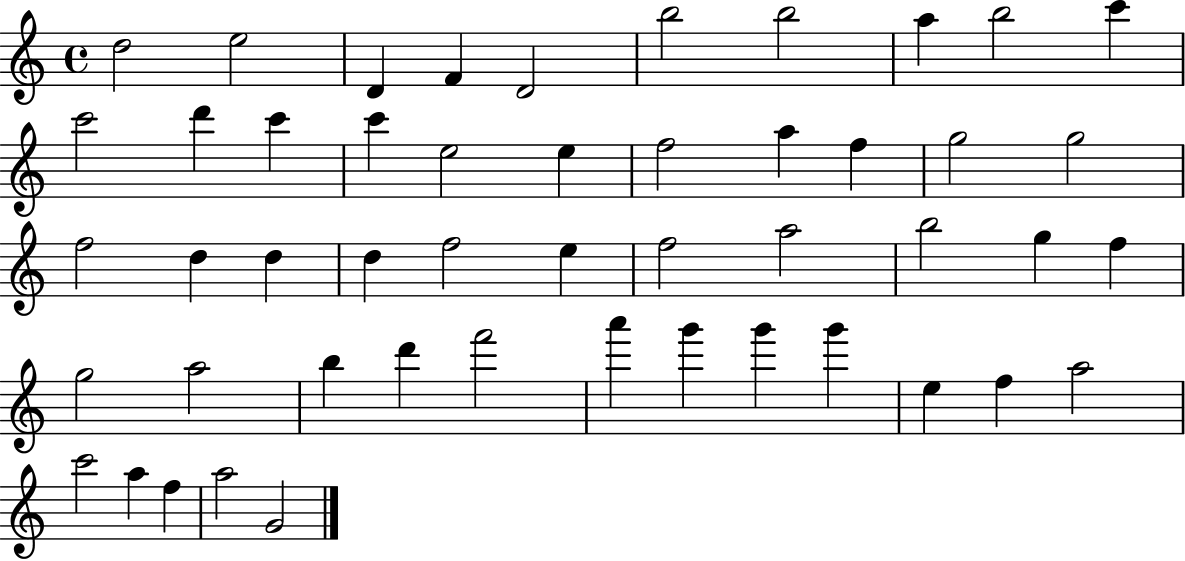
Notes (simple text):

D5/h E5/h D4/q F4/q D4/h B5/h B5/h A5/q B5/h C6/q C6/h D6/q C6/q C6/q E5/h E5/q F5/h A5/q F5/q G5/h G5/h F5/h D5/q D5/q D5/q F5/h E5/q F5/h A5/h B5/h G5/q F5/q G5/h A5/h B5/q D6/q F6/h A6/q G6/q G6/q G6/q E5/q F5/q A5/h C6/h A5/q F5/q A5/h G4/h